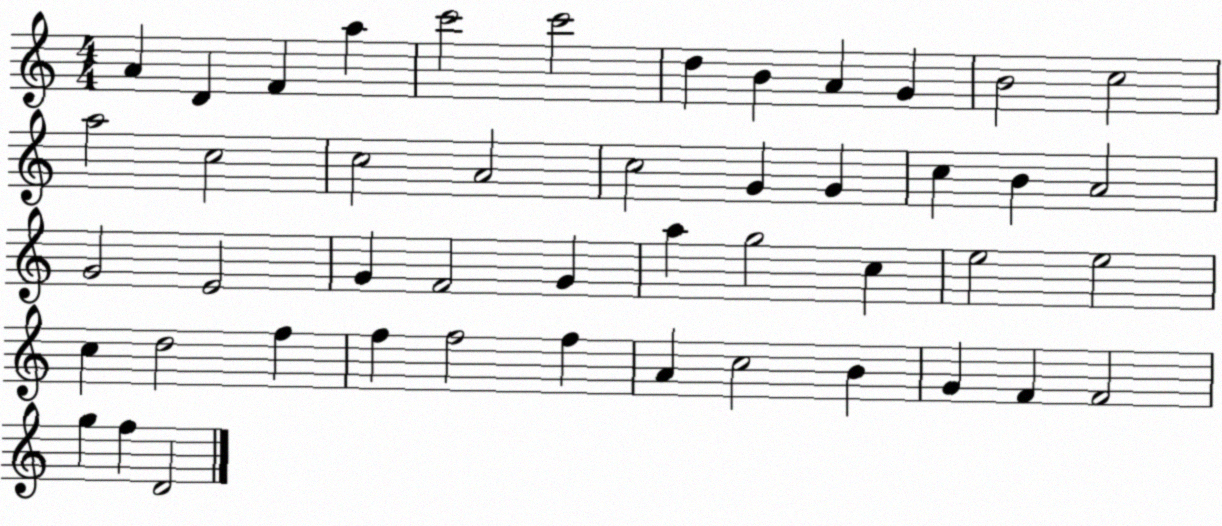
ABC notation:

X:1
T:
M:4/4
L:1/8
K:C
A2 D2 F2 a2 | c'4 c'4 | d2 B2 A2 G2 | B4 c4 |
a4 c4 | c4 A4 | c4 G2 G2 | c2 B2 A4 |
G4 E4 | G2 F4 G2 | a2 g4 c2 | e4 e4 |
c2 d4 f2 | f2 f4 f2 | A2 c4 B2 | G2 F2 F4 |
g2 f2 D4 |]